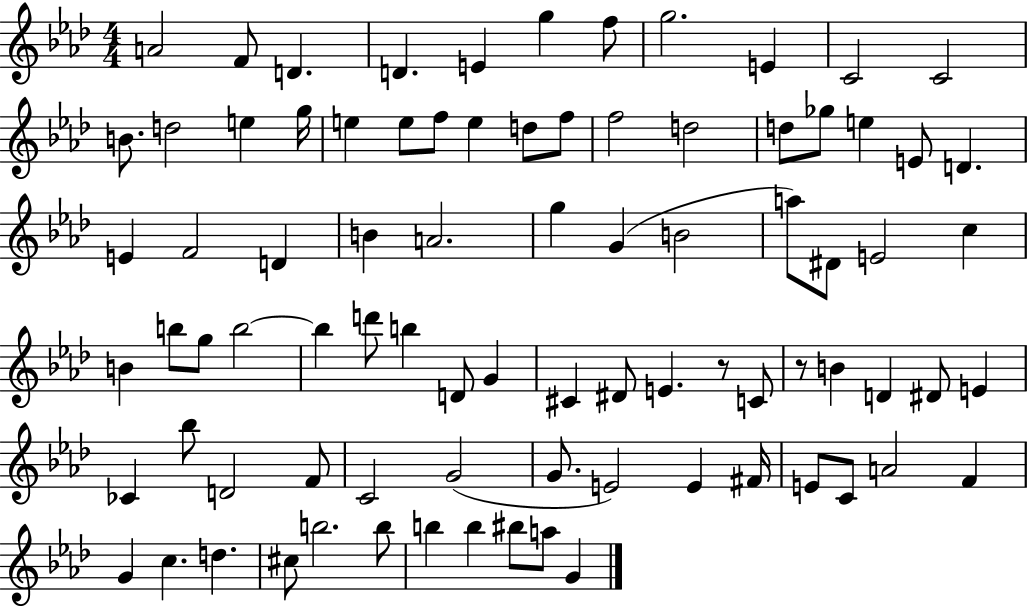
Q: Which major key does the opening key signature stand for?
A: Ab major